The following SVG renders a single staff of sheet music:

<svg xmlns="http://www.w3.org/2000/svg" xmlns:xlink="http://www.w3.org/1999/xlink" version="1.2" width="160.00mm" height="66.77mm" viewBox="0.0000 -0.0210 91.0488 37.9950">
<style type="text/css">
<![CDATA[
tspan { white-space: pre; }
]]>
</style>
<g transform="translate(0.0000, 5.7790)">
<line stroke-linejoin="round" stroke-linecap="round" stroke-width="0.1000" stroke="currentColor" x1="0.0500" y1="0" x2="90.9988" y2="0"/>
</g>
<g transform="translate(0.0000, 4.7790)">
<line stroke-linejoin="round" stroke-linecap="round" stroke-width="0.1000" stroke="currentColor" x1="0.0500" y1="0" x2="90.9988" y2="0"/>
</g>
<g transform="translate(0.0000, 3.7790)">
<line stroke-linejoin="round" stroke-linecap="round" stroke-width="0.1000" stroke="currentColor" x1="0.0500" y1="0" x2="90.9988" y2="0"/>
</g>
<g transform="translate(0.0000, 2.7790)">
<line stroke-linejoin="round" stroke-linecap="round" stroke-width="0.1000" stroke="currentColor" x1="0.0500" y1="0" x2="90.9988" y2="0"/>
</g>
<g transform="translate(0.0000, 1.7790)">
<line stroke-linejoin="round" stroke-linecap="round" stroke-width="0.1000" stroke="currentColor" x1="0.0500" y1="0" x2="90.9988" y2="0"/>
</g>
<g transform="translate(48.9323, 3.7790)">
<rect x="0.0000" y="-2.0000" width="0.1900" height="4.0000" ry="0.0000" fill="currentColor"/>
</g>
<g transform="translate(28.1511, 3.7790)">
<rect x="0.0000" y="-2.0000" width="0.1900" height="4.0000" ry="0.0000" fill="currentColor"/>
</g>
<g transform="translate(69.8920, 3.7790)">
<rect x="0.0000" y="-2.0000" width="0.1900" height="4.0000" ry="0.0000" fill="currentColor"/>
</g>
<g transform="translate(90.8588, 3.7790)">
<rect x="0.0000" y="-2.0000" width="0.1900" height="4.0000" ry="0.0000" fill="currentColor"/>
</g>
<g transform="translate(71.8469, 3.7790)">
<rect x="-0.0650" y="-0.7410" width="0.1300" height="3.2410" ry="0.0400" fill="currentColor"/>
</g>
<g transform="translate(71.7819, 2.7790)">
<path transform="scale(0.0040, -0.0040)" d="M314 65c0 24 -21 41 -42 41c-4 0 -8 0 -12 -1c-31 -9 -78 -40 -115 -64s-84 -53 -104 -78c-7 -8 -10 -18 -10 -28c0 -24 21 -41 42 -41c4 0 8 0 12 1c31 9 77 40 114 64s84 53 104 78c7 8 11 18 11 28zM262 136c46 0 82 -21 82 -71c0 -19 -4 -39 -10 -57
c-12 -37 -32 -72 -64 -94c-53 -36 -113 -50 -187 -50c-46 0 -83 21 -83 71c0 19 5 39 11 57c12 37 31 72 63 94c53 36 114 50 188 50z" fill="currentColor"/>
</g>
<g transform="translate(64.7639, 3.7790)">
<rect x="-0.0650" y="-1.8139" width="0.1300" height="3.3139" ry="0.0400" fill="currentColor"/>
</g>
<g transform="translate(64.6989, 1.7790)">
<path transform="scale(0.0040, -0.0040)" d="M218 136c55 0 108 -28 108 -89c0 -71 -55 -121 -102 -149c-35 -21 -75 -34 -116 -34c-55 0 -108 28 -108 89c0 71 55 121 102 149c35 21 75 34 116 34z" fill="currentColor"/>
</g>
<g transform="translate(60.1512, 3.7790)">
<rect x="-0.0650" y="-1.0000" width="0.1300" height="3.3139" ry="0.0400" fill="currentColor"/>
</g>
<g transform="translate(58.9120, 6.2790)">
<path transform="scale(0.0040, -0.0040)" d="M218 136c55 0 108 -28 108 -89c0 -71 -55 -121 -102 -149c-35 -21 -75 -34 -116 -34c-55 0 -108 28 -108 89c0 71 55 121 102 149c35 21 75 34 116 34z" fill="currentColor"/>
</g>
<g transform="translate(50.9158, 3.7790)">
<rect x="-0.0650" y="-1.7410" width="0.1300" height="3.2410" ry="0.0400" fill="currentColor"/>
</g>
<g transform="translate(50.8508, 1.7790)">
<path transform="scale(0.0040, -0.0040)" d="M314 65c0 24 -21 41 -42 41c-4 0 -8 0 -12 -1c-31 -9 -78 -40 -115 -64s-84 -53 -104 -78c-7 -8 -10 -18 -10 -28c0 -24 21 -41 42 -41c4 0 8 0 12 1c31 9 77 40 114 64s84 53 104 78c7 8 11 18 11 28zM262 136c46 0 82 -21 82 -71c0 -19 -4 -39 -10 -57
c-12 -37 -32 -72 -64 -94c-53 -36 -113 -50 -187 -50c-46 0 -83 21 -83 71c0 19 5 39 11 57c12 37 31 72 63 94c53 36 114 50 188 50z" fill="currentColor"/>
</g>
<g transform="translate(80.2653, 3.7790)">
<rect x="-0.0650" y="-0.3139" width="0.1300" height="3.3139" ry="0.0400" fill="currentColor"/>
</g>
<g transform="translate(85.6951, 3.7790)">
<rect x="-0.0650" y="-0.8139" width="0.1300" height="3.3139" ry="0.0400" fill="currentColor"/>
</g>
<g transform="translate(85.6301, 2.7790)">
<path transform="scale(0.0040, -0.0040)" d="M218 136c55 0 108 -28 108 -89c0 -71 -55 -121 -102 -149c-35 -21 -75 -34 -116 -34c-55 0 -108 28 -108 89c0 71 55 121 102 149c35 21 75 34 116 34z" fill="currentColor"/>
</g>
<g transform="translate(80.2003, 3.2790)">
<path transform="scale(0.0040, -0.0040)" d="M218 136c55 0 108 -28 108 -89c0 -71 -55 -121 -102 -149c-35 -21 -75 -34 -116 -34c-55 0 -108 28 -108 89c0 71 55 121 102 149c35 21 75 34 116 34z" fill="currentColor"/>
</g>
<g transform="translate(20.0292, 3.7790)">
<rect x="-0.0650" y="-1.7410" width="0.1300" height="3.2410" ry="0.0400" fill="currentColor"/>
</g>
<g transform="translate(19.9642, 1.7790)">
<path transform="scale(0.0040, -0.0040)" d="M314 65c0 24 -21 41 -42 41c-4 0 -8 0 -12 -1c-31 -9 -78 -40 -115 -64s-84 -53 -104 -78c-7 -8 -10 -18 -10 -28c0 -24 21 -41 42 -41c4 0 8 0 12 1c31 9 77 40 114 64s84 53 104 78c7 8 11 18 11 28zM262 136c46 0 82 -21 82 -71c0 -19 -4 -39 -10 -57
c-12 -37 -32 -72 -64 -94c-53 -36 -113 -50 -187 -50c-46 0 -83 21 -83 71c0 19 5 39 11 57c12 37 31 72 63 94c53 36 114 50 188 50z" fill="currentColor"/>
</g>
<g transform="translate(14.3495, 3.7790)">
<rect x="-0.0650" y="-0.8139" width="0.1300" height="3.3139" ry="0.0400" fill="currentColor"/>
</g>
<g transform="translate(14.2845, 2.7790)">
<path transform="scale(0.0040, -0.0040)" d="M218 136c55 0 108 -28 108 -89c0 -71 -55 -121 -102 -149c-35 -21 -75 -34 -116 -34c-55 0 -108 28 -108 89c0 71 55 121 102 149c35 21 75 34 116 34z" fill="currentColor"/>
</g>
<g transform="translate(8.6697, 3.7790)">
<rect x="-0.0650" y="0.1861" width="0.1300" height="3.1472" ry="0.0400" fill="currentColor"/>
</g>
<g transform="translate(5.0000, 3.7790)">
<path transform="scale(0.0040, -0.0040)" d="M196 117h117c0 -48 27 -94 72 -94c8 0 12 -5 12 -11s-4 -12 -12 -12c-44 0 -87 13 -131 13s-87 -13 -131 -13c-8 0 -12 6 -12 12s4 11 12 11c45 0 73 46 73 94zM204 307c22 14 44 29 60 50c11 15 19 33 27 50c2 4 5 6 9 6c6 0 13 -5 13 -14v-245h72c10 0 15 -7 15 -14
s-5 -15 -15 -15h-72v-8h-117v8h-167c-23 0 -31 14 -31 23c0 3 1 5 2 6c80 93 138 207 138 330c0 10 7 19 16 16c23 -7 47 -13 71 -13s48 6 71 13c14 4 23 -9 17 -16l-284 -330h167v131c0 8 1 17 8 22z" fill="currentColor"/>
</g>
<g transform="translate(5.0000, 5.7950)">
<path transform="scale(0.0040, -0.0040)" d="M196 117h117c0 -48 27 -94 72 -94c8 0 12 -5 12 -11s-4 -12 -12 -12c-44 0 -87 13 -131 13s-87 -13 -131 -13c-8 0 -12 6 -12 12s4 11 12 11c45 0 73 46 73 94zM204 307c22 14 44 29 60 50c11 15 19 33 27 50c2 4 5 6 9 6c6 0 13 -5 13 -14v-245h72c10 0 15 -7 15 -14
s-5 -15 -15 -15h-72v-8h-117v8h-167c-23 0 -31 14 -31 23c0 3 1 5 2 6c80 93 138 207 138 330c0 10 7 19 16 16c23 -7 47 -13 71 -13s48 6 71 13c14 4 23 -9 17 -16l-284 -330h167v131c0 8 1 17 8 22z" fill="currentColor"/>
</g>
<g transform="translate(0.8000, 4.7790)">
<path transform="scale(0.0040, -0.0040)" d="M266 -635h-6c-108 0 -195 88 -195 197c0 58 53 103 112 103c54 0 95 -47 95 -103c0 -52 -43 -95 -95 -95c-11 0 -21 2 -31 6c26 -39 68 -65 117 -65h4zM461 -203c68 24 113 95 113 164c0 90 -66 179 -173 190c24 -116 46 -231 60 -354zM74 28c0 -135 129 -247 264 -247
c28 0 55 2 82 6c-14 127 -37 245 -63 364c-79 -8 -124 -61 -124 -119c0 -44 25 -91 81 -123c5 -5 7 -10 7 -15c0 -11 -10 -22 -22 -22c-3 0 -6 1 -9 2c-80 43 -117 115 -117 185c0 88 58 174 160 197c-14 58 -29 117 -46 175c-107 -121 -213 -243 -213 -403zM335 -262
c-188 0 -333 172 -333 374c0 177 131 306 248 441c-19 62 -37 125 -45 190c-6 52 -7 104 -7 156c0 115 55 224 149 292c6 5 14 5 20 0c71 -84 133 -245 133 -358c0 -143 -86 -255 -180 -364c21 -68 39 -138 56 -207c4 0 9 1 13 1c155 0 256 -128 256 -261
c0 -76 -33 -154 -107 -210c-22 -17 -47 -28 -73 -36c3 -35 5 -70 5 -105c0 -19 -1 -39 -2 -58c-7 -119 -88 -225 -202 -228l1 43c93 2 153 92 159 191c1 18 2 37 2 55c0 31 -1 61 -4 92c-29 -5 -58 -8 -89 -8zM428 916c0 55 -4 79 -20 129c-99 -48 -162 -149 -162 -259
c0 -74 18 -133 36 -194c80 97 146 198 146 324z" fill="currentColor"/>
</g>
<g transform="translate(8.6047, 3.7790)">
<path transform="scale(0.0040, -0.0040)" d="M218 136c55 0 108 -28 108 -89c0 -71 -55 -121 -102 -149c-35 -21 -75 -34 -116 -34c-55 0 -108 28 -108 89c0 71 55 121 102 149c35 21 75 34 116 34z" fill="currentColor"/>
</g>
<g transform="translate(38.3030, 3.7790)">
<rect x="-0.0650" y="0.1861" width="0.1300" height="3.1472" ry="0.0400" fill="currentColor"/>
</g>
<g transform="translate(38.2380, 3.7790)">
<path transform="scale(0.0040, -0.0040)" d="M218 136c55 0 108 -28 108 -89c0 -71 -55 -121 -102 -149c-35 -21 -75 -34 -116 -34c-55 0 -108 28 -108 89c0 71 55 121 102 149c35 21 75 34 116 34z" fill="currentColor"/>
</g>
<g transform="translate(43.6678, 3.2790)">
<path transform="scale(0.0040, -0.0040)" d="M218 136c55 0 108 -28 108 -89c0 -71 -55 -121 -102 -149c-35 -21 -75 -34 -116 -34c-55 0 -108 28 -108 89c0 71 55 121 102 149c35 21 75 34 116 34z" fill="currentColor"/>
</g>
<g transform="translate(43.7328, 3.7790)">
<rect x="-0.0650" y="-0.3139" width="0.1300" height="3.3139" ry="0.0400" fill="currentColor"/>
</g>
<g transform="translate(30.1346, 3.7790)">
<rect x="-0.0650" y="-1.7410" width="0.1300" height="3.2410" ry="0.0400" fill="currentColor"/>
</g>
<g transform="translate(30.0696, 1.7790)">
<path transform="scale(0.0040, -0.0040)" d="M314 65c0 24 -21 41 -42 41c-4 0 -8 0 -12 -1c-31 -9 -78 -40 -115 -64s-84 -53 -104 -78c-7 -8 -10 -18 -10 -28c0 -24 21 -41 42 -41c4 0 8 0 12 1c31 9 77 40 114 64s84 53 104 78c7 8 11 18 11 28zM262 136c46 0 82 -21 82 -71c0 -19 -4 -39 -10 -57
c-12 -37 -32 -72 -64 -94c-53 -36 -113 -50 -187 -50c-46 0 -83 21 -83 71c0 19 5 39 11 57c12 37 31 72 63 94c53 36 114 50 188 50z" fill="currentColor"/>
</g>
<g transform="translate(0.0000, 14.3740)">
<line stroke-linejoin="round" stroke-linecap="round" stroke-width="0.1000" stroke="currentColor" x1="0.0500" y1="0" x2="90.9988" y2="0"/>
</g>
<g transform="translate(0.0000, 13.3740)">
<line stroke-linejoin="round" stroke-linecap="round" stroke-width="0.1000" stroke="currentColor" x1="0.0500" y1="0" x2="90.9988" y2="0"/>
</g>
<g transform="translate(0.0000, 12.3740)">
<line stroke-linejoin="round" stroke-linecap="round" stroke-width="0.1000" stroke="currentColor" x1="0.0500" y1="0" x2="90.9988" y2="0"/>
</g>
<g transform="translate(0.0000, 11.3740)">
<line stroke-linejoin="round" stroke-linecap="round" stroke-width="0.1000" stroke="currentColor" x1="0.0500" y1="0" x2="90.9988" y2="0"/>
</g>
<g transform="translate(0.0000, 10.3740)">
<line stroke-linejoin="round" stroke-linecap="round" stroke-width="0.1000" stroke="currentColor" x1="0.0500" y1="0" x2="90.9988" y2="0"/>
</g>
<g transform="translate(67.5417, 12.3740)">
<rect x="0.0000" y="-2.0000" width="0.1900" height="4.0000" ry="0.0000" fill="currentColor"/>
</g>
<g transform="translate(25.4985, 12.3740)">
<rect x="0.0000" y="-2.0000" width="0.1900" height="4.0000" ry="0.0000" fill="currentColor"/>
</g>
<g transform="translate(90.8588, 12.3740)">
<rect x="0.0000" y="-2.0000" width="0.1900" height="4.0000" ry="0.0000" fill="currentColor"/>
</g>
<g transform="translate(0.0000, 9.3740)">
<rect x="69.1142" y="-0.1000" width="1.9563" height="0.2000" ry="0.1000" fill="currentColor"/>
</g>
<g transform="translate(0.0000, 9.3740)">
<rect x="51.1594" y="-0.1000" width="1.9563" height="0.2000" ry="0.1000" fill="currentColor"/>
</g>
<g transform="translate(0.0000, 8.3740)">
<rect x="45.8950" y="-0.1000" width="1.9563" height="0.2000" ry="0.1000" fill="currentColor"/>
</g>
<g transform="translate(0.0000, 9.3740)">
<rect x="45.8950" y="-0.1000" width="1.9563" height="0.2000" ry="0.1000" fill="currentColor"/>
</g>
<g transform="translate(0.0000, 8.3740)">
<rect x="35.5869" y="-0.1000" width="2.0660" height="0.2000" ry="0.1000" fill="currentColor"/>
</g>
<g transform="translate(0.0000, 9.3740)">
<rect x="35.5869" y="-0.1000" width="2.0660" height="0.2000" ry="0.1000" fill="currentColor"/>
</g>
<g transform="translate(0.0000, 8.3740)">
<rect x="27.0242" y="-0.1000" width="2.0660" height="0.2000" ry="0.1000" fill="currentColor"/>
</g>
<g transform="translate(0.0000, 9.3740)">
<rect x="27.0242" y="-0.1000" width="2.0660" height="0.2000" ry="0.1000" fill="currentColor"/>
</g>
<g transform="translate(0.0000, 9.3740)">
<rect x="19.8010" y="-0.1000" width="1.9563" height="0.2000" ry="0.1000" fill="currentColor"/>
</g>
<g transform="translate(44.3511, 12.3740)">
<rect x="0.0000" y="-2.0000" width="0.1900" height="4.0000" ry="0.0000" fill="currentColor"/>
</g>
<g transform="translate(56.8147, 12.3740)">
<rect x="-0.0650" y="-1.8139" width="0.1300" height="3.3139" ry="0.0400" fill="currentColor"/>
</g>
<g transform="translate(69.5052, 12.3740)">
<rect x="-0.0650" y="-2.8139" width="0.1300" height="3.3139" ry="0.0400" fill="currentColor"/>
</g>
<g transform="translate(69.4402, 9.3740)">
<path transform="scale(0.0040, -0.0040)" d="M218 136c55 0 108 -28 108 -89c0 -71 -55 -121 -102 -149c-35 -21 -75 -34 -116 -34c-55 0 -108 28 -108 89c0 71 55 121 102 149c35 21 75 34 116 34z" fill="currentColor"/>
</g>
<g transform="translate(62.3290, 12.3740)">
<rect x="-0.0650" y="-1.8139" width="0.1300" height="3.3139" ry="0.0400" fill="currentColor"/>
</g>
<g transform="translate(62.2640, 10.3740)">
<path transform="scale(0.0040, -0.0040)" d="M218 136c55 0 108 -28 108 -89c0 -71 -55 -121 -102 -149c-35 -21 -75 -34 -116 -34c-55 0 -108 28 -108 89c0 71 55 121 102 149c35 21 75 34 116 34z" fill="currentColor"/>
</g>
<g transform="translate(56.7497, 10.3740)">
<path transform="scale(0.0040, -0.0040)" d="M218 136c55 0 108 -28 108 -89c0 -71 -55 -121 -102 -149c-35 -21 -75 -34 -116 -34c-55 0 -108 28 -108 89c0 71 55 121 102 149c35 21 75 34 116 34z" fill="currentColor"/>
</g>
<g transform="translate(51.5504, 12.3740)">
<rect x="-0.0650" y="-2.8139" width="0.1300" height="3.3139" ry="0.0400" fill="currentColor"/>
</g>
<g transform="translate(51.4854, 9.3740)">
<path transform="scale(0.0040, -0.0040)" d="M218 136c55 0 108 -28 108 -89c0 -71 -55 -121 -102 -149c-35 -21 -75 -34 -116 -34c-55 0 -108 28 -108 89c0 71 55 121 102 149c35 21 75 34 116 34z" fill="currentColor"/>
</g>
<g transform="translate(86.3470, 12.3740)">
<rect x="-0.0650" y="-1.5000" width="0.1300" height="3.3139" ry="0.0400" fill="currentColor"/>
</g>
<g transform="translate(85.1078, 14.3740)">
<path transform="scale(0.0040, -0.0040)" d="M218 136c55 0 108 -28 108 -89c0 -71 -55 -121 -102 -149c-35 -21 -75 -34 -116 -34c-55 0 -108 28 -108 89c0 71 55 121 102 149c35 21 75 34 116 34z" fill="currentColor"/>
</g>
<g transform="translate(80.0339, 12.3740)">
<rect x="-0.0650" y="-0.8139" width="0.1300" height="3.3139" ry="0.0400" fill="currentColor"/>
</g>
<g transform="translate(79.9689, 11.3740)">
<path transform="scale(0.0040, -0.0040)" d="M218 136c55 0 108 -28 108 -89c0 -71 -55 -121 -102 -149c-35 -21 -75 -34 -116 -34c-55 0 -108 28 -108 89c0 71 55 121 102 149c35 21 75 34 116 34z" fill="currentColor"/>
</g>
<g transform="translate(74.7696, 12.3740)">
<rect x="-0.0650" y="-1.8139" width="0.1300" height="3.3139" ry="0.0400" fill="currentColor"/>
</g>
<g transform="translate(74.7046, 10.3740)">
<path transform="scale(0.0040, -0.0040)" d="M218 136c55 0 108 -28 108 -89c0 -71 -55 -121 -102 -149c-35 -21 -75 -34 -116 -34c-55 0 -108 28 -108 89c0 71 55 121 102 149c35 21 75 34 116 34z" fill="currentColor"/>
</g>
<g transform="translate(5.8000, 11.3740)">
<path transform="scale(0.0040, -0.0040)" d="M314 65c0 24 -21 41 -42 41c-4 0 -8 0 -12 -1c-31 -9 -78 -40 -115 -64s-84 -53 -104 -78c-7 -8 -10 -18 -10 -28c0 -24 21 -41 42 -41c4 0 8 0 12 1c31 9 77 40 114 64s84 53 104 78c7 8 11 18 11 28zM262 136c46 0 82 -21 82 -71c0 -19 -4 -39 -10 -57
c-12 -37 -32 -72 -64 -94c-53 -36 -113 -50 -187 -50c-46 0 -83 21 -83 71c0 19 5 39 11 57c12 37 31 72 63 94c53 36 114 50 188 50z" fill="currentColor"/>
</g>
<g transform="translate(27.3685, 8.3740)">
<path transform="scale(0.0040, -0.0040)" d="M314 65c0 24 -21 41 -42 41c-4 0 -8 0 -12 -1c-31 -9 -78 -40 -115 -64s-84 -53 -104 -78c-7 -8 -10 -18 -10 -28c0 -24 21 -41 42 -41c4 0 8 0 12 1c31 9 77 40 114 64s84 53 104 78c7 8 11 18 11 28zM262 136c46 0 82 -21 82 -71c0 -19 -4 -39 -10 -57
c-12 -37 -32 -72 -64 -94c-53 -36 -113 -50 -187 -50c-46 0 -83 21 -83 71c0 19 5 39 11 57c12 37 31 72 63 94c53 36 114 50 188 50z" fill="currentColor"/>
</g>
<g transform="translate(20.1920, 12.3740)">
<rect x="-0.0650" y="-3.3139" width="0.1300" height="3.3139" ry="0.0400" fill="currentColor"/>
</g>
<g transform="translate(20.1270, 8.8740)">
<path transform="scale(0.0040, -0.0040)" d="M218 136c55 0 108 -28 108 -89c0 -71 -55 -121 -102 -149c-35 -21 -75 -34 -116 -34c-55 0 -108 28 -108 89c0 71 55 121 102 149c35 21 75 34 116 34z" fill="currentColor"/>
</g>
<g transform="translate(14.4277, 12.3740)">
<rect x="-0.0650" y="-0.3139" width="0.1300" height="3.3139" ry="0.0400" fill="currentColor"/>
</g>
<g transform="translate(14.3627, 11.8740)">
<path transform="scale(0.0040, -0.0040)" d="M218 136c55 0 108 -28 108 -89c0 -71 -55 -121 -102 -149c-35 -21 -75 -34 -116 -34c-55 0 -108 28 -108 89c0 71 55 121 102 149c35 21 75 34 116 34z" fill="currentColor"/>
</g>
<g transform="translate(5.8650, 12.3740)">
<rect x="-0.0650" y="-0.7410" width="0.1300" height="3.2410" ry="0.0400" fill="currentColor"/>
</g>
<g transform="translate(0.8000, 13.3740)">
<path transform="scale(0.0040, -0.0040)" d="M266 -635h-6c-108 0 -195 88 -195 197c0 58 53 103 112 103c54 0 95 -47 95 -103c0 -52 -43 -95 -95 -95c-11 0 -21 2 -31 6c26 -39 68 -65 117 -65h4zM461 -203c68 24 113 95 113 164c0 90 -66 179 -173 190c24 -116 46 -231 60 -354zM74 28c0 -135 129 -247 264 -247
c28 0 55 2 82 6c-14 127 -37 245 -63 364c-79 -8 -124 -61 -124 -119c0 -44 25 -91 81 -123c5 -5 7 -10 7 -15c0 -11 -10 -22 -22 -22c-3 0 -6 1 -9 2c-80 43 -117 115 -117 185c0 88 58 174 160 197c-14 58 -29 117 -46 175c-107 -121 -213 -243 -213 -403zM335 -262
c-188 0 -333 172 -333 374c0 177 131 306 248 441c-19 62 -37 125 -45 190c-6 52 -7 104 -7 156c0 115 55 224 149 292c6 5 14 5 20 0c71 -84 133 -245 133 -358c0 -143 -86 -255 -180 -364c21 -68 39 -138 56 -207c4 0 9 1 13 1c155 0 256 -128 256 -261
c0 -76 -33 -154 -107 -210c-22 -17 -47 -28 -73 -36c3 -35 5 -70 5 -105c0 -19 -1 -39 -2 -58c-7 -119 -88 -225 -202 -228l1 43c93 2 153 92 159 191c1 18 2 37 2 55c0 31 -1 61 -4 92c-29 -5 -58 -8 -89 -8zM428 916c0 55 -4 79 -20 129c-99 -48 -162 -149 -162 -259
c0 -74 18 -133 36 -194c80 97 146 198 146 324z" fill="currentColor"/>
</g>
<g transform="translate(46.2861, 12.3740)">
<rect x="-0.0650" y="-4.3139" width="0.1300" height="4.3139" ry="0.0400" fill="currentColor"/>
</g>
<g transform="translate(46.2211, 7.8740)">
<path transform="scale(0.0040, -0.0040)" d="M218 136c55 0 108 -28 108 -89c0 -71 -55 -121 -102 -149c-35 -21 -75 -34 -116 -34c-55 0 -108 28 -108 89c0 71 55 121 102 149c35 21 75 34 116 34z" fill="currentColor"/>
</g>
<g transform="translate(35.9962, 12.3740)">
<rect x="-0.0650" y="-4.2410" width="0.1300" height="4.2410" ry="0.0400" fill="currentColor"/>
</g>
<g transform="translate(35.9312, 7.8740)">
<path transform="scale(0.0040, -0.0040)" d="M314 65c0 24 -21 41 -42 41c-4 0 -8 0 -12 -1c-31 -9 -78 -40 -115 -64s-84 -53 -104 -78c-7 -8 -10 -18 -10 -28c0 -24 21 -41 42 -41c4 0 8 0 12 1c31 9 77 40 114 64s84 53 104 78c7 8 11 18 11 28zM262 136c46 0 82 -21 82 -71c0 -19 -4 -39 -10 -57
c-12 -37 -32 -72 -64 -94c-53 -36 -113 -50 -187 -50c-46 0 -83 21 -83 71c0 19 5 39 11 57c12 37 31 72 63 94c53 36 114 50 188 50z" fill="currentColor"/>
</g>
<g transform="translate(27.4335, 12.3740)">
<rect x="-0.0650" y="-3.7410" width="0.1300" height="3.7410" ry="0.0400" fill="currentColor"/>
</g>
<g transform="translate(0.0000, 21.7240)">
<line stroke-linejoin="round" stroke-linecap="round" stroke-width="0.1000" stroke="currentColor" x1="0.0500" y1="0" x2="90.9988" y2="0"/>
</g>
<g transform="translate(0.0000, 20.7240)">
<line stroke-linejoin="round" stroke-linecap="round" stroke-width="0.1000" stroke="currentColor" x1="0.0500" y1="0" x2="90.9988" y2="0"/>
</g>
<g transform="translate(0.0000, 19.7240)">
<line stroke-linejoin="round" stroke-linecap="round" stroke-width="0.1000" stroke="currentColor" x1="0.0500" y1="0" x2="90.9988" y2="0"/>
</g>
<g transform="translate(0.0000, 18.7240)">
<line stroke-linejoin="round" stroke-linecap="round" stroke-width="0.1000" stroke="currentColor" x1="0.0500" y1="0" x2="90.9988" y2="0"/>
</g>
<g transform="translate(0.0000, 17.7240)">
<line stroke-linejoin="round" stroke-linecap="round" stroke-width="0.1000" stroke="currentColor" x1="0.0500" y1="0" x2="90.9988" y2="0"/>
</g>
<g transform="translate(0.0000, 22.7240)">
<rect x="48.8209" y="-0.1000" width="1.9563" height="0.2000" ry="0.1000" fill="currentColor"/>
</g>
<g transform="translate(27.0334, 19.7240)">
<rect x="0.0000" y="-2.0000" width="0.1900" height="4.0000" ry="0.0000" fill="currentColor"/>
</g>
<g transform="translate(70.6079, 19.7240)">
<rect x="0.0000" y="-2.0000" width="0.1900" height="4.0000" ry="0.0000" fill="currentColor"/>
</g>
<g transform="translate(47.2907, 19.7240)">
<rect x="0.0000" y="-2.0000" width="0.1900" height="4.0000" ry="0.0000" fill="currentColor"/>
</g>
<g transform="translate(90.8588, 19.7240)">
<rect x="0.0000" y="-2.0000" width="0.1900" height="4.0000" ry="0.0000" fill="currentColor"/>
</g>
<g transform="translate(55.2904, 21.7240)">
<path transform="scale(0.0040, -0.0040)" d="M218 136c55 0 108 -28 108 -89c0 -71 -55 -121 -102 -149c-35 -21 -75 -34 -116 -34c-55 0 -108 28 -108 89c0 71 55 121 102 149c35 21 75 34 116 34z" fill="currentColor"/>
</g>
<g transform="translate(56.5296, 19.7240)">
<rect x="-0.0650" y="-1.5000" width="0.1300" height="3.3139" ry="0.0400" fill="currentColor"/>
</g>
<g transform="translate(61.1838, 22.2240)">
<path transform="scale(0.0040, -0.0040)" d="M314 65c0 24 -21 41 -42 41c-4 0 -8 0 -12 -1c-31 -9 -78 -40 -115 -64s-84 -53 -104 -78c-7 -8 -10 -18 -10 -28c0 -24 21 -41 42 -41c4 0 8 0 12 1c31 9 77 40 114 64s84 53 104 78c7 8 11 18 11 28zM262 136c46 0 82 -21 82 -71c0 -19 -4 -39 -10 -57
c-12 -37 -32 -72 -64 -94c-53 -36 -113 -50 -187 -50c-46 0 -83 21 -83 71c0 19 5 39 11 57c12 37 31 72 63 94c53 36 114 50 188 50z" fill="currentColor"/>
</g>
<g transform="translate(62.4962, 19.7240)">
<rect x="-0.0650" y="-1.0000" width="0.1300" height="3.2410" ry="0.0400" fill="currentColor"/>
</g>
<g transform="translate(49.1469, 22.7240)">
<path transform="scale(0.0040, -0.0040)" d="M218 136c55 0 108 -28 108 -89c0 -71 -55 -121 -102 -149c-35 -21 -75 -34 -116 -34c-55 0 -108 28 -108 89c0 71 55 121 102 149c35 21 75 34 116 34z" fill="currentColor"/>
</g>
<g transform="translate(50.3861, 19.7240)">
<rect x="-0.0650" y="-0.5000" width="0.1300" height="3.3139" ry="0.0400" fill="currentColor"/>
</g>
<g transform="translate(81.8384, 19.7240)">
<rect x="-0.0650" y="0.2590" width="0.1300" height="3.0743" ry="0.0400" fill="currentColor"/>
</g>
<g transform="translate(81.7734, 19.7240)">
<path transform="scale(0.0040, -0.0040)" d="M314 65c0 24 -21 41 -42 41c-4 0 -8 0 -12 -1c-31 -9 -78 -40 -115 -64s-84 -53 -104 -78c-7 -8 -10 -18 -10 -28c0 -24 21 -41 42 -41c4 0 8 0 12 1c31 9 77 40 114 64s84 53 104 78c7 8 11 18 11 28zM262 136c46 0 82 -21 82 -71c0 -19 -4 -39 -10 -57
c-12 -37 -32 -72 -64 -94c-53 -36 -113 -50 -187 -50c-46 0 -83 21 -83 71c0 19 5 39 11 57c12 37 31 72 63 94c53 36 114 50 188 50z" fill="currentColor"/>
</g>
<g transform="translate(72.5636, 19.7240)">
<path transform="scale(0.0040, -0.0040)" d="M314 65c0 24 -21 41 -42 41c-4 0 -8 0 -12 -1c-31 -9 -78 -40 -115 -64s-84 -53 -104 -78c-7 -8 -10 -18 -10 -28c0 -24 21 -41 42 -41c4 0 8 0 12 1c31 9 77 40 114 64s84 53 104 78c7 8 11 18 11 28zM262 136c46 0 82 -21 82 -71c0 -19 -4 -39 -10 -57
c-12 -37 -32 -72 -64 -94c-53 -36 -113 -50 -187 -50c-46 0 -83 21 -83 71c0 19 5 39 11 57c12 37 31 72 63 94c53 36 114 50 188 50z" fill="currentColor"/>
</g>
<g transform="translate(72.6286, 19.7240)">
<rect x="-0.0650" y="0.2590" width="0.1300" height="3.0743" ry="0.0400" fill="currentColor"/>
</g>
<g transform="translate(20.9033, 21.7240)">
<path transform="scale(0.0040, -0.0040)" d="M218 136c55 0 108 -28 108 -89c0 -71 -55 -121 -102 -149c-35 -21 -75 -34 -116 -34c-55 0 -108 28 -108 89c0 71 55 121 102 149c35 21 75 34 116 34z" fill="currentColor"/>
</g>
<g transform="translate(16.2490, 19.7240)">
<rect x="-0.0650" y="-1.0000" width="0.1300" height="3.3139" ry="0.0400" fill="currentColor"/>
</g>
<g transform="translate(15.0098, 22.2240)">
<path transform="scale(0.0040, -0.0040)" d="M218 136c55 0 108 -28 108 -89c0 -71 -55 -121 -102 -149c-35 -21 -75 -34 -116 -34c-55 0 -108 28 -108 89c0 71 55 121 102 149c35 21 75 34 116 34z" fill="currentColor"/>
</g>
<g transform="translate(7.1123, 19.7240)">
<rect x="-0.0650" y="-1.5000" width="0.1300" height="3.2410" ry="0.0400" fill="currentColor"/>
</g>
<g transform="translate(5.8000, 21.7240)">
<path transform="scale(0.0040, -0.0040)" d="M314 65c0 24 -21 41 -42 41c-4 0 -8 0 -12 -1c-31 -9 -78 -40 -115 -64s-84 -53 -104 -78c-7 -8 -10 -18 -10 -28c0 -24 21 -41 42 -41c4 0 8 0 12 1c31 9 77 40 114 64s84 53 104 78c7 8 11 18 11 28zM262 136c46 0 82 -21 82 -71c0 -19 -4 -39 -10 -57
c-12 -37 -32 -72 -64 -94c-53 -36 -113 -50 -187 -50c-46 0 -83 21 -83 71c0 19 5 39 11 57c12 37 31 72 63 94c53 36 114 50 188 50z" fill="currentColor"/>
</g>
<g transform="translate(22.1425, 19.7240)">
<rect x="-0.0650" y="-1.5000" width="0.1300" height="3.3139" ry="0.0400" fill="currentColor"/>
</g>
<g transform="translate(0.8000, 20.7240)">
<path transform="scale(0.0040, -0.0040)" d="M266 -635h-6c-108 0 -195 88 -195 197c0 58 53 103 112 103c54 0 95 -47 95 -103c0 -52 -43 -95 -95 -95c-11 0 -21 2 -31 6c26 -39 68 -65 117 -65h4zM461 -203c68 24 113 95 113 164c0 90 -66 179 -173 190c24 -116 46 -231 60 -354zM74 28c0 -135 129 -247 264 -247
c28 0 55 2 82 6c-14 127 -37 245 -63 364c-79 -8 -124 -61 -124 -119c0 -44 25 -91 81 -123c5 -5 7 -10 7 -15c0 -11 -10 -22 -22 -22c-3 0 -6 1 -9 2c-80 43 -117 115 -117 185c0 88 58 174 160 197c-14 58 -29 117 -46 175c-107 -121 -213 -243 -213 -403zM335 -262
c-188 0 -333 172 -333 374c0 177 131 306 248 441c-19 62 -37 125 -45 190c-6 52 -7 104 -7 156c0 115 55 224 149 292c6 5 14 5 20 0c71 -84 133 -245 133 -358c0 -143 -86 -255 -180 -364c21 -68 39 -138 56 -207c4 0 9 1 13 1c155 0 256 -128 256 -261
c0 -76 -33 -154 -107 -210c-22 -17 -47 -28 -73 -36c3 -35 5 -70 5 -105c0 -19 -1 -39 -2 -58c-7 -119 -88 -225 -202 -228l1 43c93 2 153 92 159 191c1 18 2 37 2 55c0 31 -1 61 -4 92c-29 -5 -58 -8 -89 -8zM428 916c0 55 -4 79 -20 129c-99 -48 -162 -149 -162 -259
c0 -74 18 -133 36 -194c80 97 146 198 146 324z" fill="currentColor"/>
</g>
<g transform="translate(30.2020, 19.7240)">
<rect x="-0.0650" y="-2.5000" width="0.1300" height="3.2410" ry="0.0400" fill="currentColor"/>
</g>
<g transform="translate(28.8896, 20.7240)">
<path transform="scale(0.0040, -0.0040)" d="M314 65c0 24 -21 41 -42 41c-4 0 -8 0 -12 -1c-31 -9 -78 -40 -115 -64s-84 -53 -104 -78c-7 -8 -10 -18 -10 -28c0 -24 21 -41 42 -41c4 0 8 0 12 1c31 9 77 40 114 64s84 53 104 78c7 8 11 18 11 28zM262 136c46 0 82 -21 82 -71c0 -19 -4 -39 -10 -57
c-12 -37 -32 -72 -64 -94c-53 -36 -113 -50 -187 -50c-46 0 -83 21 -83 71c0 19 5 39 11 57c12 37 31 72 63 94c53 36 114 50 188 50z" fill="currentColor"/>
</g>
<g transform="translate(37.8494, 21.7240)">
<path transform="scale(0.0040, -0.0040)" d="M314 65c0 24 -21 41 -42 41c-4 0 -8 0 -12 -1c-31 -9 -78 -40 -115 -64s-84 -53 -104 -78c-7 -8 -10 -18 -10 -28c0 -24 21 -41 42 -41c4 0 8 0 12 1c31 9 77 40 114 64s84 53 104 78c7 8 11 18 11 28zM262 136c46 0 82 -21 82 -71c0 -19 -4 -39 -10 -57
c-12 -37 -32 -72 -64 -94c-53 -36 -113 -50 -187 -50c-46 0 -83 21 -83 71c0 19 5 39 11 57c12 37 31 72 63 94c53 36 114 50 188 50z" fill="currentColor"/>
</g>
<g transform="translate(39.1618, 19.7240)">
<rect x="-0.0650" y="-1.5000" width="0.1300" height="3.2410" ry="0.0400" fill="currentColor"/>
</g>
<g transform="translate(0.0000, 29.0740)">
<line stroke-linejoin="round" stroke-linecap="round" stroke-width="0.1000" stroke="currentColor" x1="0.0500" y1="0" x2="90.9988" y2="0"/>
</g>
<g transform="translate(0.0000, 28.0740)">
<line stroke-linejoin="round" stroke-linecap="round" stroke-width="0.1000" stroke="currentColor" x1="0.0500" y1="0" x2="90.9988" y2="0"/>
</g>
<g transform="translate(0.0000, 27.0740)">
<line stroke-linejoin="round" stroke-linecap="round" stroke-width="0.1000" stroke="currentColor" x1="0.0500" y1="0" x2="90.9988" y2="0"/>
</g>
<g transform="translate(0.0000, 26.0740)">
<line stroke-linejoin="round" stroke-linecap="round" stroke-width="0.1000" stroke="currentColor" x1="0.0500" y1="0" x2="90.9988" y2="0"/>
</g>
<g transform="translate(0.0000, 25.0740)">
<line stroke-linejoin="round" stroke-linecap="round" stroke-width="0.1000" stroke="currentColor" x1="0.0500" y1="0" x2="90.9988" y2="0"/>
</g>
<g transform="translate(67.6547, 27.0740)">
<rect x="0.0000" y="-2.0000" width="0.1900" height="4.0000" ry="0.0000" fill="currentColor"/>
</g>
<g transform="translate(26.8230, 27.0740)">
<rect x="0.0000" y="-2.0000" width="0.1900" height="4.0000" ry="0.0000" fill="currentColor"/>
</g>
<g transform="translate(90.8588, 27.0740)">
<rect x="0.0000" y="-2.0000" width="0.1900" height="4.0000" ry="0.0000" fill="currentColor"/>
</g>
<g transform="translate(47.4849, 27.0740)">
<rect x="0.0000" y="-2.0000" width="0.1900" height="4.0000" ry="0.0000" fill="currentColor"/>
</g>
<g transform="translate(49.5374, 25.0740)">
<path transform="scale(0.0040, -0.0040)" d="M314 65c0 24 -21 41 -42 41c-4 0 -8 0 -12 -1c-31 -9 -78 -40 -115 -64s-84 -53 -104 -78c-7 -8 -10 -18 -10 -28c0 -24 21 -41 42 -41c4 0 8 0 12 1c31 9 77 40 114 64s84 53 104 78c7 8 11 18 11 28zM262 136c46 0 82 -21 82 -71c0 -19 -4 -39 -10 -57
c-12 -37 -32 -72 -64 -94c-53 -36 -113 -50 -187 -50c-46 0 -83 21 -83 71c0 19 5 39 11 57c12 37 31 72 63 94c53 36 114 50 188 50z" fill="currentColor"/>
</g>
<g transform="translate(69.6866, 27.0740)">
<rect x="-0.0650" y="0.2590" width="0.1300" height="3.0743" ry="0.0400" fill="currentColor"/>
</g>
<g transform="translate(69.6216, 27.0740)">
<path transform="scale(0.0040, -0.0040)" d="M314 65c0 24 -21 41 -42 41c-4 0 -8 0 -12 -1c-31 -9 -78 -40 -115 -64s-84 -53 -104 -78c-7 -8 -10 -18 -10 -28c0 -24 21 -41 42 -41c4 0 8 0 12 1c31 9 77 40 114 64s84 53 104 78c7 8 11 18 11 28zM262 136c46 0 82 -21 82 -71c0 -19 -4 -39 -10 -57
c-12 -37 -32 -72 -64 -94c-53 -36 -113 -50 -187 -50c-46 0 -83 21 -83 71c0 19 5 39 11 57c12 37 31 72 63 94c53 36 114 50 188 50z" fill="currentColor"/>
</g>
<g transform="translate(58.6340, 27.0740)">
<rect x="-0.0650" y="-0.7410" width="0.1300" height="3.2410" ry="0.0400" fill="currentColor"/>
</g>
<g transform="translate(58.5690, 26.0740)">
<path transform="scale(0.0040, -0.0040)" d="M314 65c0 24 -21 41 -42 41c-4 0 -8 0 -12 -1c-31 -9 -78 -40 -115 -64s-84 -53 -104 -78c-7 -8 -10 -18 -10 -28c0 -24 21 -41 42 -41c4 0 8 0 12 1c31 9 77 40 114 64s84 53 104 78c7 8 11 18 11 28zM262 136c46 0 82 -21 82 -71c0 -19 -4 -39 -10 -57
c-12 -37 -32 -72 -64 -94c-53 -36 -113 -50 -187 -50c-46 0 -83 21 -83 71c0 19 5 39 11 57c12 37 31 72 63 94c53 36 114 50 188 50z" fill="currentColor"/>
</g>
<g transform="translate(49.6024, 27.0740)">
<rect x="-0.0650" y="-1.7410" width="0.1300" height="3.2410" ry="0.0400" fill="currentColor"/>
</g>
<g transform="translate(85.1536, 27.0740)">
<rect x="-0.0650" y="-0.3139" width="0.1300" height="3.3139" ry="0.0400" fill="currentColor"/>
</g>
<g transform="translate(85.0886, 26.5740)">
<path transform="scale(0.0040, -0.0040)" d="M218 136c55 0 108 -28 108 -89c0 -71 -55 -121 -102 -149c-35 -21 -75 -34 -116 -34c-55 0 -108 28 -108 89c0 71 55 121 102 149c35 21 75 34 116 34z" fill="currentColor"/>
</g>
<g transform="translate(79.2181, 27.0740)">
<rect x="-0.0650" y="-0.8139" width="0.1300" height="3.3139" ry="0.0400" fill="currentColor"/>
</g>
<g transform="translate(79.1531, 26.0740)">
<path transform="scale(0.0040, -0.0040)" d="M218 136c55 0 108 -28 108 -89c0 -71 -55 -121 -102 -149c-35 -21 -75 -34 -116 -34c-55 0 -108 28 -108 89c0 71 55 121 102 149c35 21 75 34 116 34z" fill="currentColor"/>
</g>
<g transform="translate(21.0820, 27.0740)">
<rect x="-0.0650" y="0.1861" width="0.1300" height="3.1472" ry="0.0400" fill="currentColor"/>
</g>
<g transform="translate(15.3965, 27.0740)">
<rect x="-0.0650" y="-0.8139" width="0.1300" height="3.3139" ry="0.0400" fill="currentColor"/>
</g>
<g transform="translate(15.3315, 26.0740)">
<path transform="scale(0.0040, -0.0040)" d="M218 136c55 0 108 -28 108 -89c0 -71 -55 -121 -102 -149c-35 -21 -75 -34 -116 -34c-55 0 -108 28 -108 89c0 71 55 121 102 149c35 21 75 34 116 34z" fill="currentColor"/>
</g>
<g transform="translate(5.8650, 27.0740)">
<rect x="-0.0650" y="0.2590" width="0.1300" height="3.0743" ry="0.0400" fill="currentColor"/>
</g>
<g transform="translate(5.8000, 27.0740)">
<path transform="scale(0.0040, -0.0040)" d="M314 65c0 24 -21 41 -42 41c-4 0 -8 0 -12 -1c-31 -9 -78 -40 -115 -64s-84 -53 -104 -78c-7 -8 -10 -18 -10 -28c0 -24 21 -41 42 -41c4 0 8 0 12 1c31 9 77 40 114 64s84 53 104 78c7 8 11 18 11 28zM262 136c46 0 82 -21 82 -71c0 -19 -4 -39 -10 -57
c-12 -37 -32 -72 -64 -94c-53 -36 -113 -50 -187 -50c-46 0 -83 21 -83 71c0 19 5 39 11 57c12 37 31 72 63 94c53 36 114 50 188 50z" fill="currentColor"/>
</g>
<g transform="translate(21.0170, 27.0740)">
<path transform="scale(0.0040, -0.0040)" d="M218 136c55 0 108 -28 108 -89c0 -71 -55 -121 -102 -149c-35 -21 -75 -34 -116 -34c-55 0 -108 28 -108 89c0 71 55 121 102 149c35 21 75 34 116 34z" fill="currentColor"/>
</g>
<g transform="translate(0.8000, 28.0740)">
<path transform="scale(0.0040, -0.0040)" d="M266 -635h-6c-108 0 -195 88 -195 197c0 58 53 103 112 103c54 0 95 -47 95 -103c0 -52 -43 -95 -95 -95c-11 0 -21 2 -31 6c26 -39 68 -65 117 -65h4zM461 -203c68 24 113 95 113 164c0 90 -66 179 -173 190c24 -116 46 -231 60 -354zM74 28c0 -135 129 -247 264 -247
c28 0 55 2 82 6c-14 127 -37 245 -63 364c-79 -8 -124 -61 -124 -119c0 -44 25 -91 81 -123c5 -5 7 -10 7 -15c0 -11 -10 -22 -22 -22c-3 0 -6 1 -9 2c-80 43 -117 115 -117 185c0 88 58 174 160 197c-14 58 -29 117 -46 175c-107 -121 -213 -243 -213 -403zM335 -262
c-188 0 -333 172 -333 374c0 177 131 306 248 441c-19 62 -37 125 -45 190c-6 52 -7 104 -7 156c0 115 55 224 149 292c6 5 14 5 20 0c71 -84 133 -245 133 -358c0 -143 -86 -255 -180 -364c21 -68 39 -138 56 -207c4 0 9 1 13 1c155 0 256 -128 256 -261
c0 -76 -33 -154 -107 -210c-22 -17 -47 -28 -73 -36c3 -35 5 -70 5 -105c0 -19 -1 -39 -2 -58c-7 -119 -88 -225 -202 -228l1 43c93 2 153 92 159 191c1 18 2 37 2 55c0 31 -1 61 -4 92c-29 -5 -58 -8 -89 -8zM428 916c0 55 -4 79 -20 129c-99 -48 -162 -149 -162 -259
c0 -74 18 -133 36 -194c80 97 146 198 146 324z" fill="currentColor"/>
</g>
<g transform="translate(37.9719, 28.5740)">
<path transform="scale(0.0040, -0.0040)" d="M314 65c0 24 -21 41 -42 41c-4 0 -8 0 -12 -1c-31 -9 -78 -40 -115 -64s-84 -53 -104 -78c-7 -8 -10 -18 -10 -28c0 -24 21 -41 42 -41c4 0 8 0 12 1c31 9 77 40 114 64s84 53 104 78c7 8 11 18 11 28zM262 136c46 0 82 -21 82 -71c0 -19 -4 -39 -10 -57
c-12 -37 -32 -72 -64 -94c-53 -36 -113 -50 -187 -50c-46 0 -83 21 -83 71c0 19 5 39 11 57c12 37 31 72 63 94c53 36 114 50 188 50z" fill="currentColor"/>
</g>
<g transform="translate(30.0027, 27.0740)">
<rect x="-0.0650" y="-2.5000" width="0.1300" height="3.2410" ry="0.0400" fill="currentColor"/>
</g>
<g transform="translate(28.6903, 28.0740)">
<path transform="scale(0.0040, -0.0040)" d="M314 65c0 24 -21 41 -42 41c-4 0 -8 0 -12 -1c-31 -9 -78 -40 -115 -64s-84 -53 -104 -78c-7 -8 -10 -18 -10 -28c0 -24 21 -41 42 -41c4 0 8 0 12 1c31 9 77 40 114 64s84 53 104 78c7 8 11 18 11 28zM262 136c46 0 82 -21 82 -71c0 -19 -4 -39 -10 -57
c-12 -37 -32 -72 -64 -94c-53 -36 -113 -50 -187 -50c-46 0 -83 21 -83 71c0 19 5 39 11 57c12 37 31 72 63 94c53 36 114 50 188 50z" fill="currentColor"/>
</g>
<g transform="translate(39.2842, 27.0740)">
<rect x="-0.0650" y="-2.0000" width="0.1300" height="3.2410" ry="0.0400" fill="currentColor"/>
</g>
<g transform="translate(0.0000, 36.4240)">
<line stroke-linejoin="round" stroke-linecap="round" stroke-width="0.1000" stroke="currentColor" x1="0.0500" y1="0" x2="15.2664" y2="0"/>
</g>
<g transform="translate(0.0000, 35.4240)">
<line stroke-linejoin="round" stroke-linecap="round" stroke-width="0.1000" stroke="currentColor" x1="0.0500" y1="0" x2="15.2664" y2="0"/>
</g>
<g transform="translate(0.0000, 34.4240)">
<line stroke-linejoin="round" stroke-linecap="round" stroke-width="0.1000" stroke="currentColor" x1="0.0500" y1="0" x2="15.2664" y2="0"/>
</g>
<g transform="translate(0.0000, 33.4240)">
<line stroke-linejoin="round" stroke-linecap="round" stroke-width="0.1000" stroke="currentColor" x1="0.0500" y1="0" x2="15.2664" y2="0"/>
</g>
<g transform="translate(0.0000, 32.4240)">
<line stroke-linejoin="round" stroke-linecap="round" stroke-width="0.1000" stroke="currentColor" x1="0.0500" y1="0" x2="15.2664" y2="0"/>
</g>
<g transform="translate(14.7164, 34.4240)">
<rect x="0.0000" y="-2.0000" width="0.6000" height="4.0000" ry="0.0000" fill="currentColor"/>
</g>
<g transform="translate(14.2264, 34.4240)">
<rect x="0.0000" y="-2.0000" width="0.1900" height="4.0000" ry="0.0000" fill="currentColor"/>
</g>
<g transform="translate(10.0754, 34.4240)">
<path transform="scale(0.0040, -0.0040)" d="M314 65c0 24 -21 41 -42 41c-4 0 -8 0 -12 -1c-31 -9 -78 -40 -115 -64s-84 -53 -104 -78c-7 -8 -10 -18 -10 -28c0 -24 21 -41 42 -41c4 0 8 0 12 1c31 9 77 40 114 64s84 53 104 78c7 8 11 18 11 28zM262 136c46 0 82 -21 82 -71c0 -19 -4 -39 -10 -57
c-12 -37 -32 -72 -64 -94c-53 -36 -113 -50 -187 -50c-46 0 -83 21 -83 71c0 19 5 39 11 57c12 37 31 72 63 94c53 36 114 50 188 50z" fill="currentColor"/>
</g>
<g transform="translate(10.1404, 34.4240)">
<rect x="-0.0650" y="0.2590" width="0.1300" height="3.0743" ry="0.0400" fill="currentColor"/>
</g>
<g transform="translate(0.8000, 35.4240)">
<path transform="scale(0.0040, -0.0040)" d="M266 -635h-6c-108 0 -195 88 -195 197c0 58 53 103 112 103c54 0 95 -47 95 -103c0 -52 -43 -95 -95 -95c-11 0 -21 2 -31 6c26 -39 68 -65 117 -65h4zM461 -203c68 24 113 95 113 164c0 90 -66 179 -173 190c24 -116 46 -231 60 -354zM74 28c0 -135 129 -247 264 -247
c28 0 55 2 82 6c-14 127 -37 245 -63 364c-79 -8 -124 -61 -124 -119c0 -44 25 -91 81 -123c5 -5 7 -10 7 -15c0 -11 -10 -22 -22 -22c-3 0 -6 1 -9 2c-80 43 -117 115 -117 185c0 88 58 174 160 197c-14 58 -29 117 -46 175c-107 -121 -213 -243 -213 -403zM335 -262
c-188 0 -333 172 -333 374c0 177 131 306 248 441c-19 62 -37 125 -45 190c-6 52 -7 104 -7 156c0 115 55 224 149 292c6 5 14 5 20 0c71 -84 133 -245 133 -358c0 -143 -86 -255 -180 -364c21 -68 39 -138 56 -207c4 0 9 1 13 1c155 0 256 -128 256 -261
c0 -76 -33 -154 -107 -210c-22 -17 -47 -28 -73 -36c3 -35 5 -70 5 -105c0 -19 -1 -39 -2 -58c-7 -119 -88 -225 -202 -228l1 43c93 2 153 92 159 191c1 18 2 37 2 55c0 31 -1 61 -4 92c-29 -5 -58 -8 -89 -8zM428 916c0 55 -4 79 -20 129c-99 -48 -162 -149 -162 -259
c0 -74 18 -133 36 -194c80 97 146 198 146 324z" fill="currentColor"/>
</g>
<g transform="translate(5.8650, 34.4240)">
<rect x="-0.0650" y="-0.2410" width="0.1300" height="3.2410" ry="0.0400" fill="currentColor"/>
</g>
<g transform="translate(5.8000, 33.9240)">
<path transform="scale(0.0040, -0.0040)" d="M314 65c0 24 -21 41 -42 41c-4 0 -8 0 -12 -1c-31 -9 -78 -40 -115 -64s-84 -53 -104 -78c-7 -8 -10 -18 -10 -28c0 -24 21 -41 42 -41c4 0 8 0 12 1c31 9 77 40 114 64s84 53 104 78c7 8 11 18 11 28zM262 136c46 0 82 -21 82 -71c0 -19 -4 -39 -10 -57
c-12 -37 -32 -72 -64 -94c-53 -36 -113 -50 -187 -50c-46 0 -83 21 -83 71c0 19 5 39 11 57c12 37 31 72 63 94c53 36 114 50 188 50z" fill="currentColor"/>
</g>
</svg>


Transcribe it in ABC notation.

X:1
T:
M:4/4
L:1/8
K:C
B2 d2 f4 | f4 B2 c2 | f4 D2 f2 | d4 c2 d2 |
d4 c2 b2 | c'4 d'4 | d'2 a2 f2 f2 | a2 f2 d2 E2 |
E4 D2 E2 | G4 E4 | C2 E2 D4 | B4 B4 |
B4 d2 B2 | G4 F4 | f4 d4 | B4 d2 c2 |
c4 B4 |]